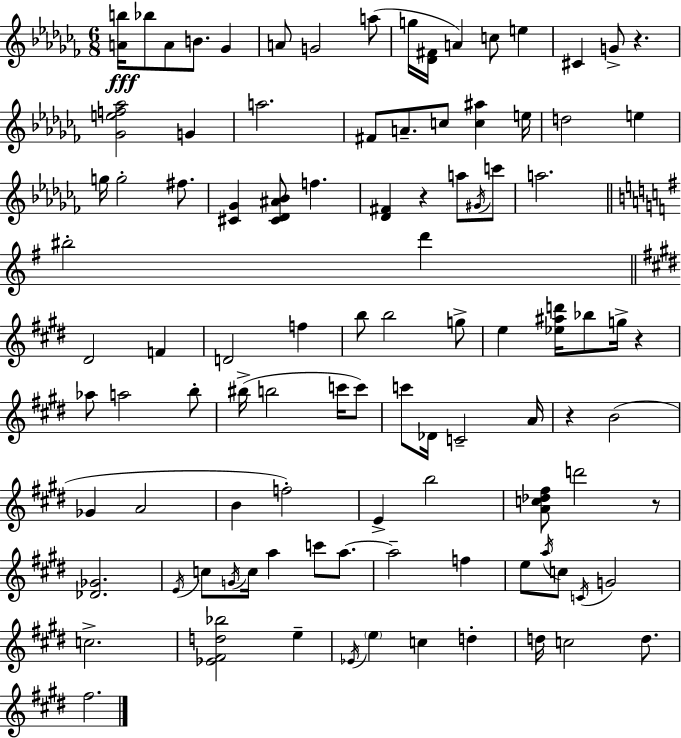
{
  \clef treble
  \numericTimeSignature
  \time 6/8
  \key aes \minor
  <a' b''>16\fff bes''8 a'8 b'8. ges'4 | a'8 g'2 a''8( | g''16 <des' fis'>16 a'4) c''8 e''4 | cis'4 g'8-> r4. | \break <ges' e'' f'' aes''>2 g'4 | a''2. | fis'8 a'8.-- c''8 <c'' ais''>4 e''16 | d''2 e''4 | \break g''16 g''2-. fis''8. | <cis' ges'>4 <cis' des' ais' bes'>8 f''4. | <des' fis'>4 r4 a''8 \acciaccatura { gis'16 } c'''8 | a''2. | \break \bar "||" \break \key e \minor bis''2-. d'''4 | \bar "||" \break \key e \major dis'2 f'4 | d'2 f''4 | b''8 b''2 g''8-> | e''4 <ees'' ais'' d'''>16 bes''8 g''16-> r4 | \break aes''8 a''2 b''8-. | bis''16->( b''2 c'''16 c'''8) | c'''8 des'16 c'2-- a'16 | r4 b'2( | \break ges'4 a'2 | b'4 f''2-.) | e'4-> b''2 | <a' c'' des'' fis''>8 d'''2 r8 | \break <des' ges'>2. | \acciaccatura { e'16 } c''8 \acciaccatura { g'16 } c''16 a''4 c'''8 a''8.~ | a''2-- f''4 | e''8 \acciaccatura { a''16 } c''8 \acciaccatura { c'16 } g'2 | \break c''2.-> | <ees' fis' d'' bes''>2 e''4-- | \acciaccatura { ees'16 } \parenthesize e''4 c''4 d''4-. | d''16 c''2 d''8. | \break fis''2. | \bar "|."
}